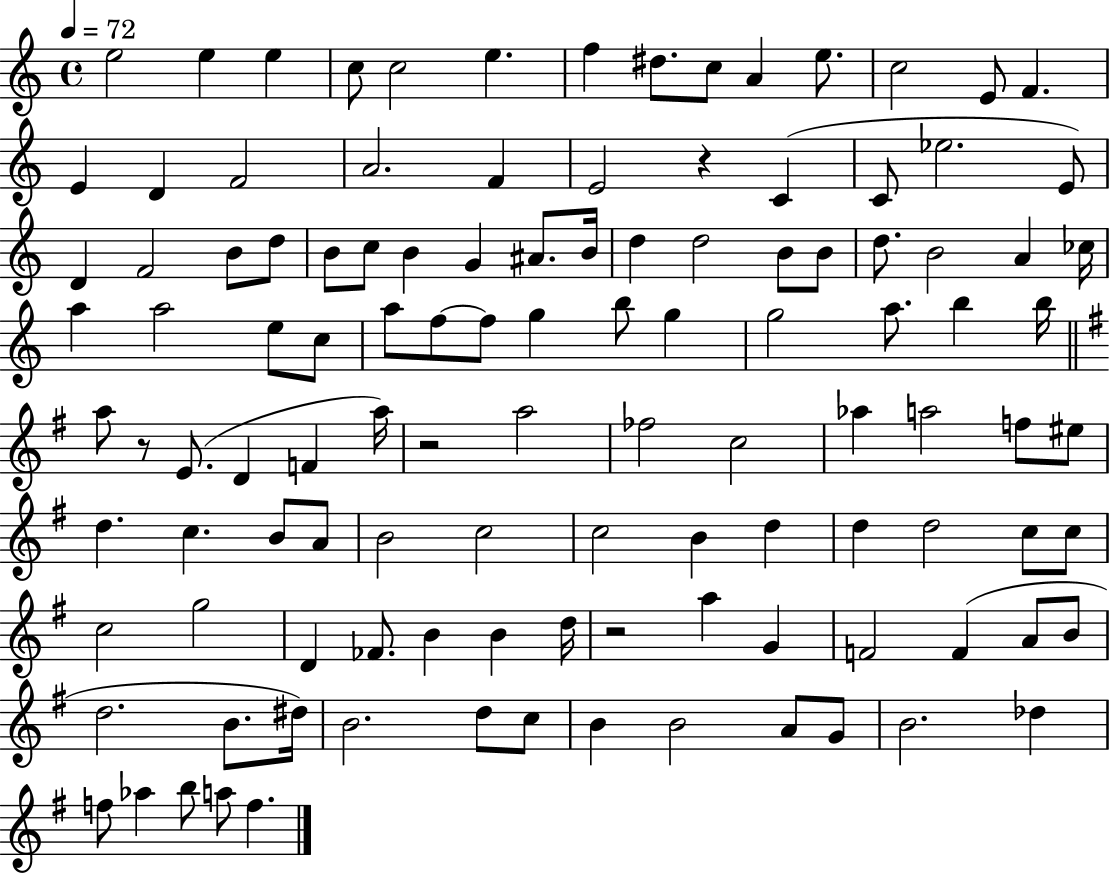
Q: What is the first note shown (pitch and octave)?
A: E5